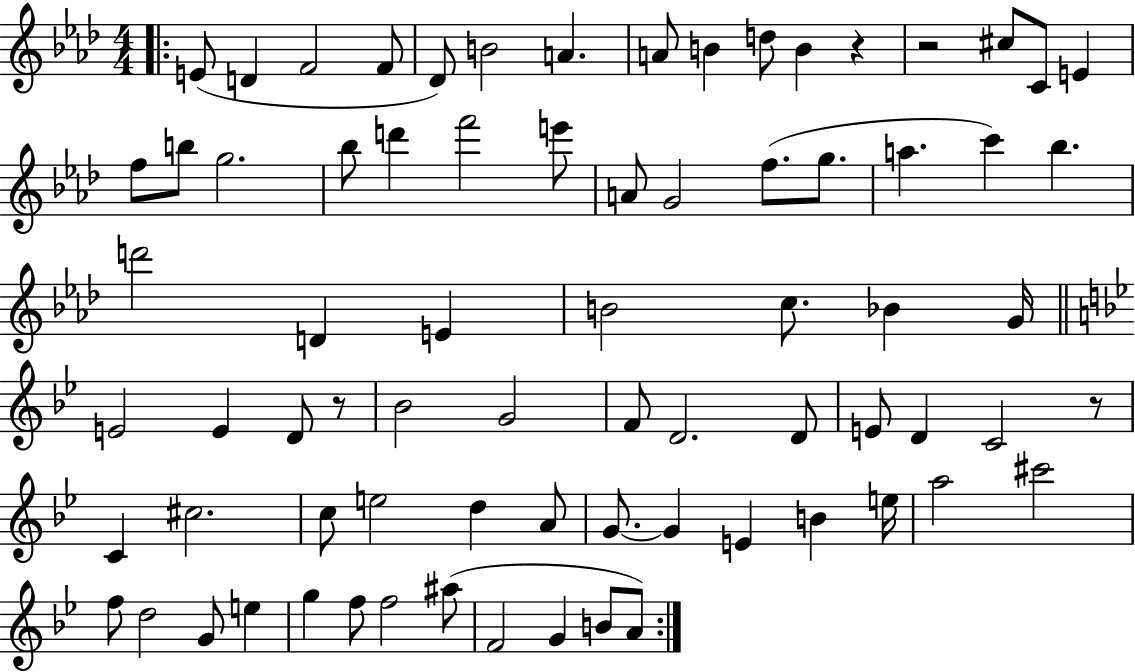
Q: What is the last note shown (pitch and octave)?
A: A4